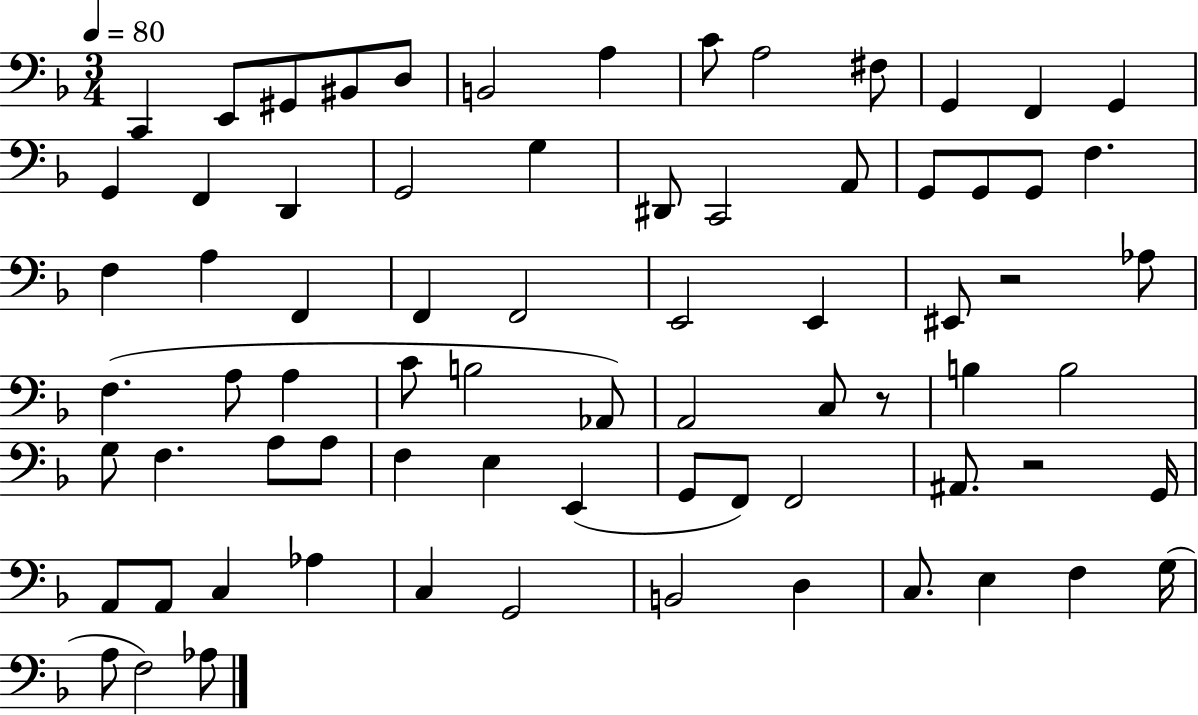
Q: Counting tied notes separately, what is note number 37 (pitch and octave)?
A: A3